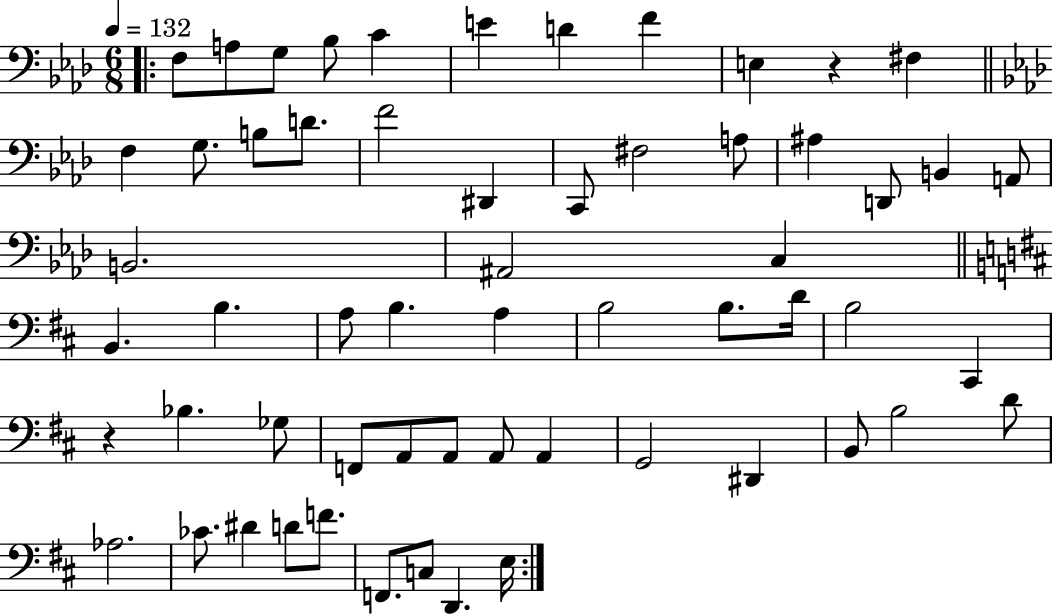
F3/e A3/e G3/e Bb3/e C4/q E4/q D4/q F4/q E3/q R/q F#3/q F3/q G3/e. B3/e D4/e. F4/h D#2/q C2/e F#3/h A3/e A#3/q D2/e B2/q A2/e B2/h. A#2/h C3/q B2/q. B3/q. A3/e B3/q. A3/q B3/h B3/e. D4/s B3/h C#2/q R/q Bb3/q. Gb3/e F2/e A2/e A2/e A2/e A2/q G2/h D#2/q B2/e B3/h D4/e Ab3/h. Cb4/e. D#4/q D4/e F4/e. F2/e. C3/e D2/q. E3/s